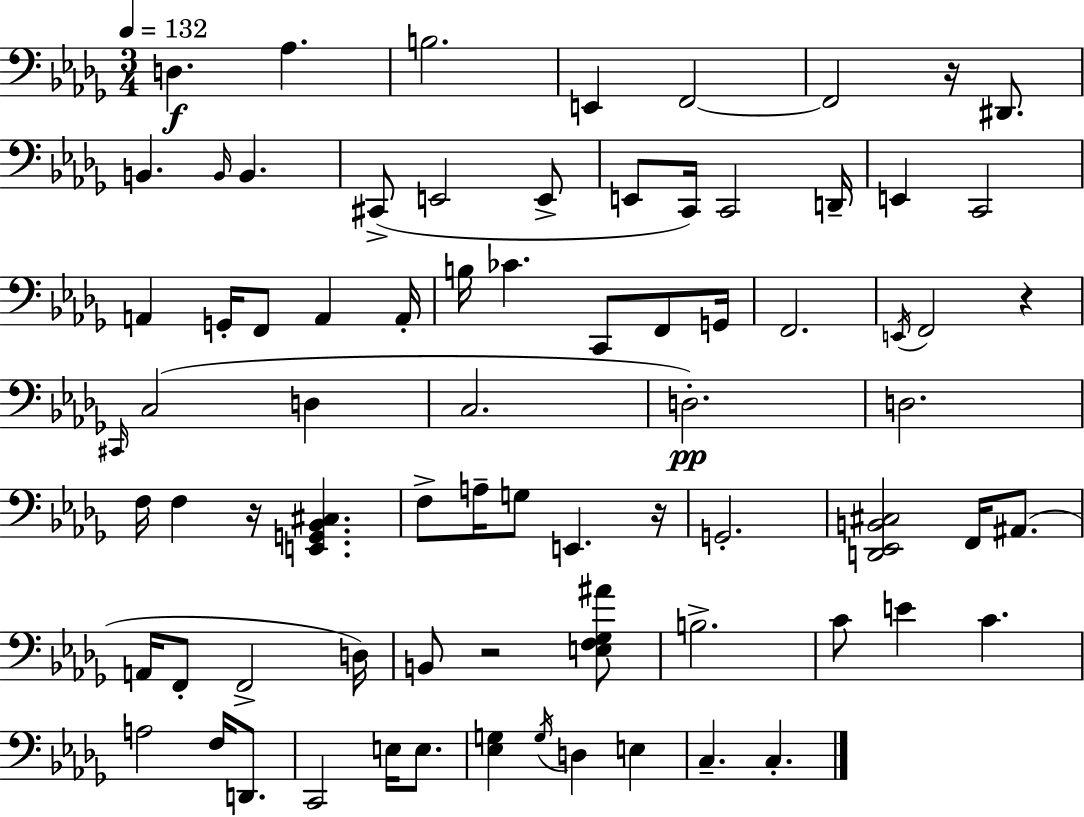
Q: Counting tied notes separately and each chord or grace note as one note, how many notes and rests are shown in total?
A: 76